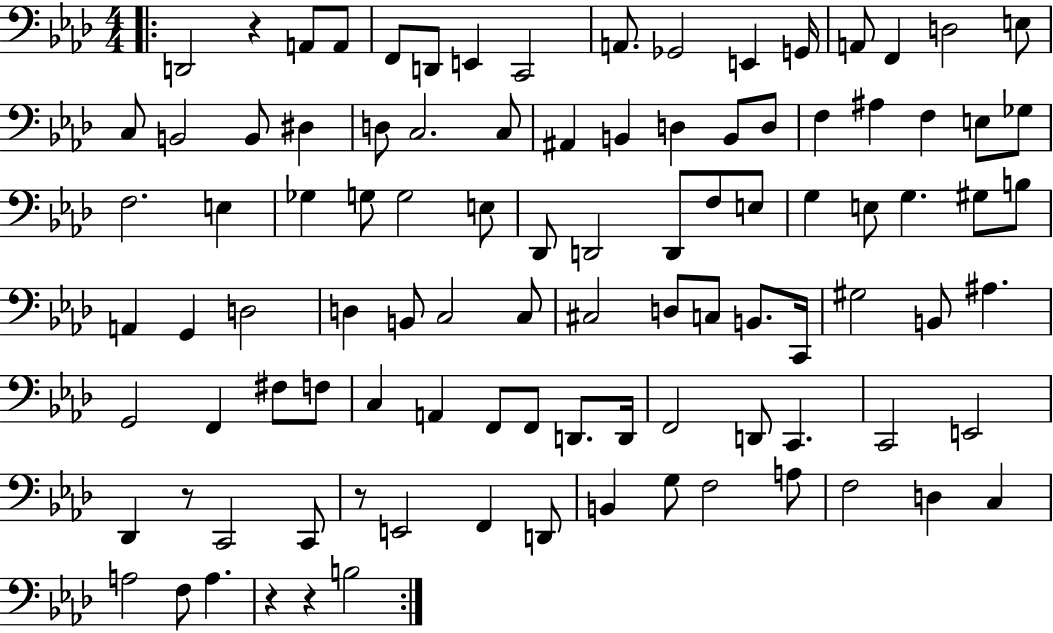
D2/h R/q A2/e A2/e F2/e D2/e E2/q C2/h A2/e. Gb2/h E2/q G2/s A2/e F2/q D3/h E3/e C3/e B2/h B2/e D#3/q D3/e C3/h. C3/e A#2/q B2/q D3/q B2/e D3/e F3/q A#3/q F3/q E3/e Gb3/e F3/h. E3/q Gb3/q G3/e G3/h E3/e Db2/e D2/h D2/e F3/e E3/e G3/q E3/e G3/q. G#3/e B3/e A2/q G2/q D3/h D3/q B2/e C3/h C3/e C#3/h D3/e C3/e B2/e. C2/s G#3/h B2/e A#3/q. G2/h F2/q F#3/e F3/e C3/q A2/q F2/e F2/e D2/e. D2/s F2/h D2/e C2/q. C2/h E2/h Db2/q R/e C2/h C2/e R/e E2/h F2/q D2/e B2/q G3/e F3/h A3/e F3/h D3/q C3/q A3/h F3/e A3/q. R/q R/q B3/h